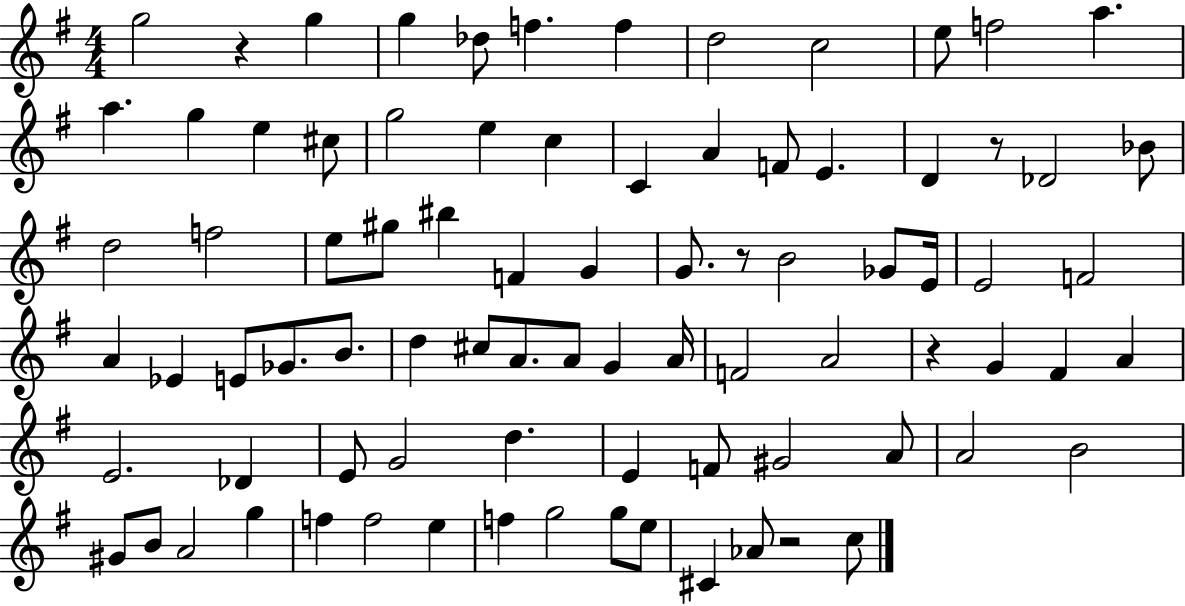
{
  \clef treble
  \numericTimeSignature
  \time 4/4
  \key g \major
  g''2 r4 g''4 | g''4 des''8 f''4. f''4 | d''2 c''2 | e''8 f''2 a''4. | \break a''4. g''4 e''4 cis''8 | g''2 e''4 c''4 | c'4 a'4 f'8 e'4. | d'4 r8 des'2 bes'8 | \break d''2 f''2 | e''8 gis''8 bis''4 f'4 g'4 | g'8. r8 b'2 ges'8 e'16 | e'2 f'2 | \break a'4 ees'4 e'8 ges'8. b'8. | d''4 cis''8 a'8. a'8 g'4 a'16 | f'2 a'2 | r4 g'4 fis'4 a'4 | \break e'2. des'4 | e'8 g'2 d''4. | e'4 f'8 gis'2 a'8 | a'2 b'2 | \break gis'8 b'8 a'2 g''4 | f''4 f''2 e''4 | f''4 g''2 g''8 e''8 | cis'4 aes'8 r2 c''8 | \break \bar "|."
}